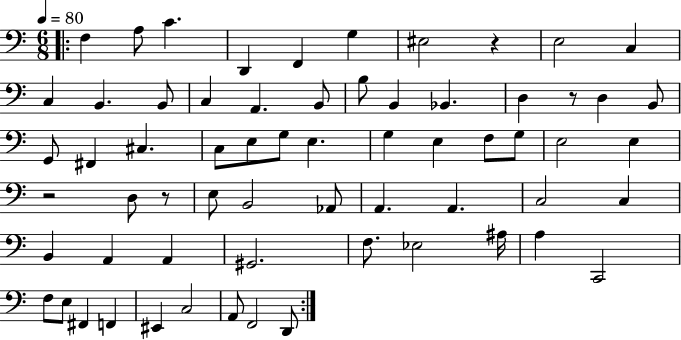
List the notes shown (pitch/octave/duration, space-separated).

F3/q A3/e C4/q. D2/q F2/q G3/q E#3/h R/q E3/h C3/q C3/q B2/q. B2/e C3/q A2/q. B2/e B3/e B2/q Bb2/q. D3/q R/e D3/q B2/e G2/e F#2/q C#3/q. C3/e E3/e G3/e E3/q. G3/q E3/q F3/e G3/e E3/h E3/q R/h D3/e R/e E3/e B2/h Ab2/e A2/q. A2/q. C3/h C3/q B2/q A2/q A2/q G#2/h. F3/e. Eb3/h A#3/s A3/q C2/h F3/e E3/e F#2/q F2/q E#2/q C3/h A2/e F2/h D2/e